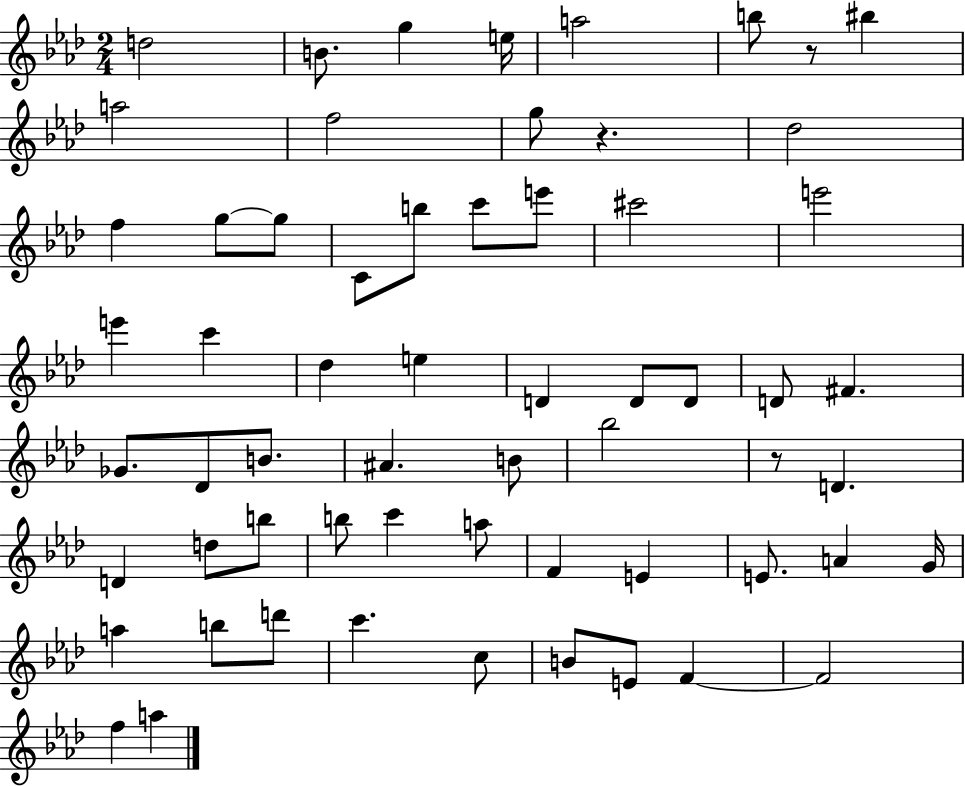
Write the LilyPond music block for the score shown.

{
  \clef treble
  \numericTimeSignature
  \time 2/4
  \key aes \major
  d''2 | b'8. g''4 e''16 | a''2 | b''8 r8 bis''4 | \break a''2 | f''2 | g''8 r4. | des''2 | \break f''4 g''8~ g''8 | c'8 b''8 c'''8 e'''8 | cis'''2 | e'''2 | \break e'''4 c'''4 | des''4 e''4 | d'4 d'8 d'8 | d'8 fis'4. | \break ges'8. des'8 b'8. | ais'4. b'8 | bes''2 | r8 d'4. | \break d'4 d''8 b''8 | b''8 c'''4 a''8 | f'4 e'4 | e'8. a'4 g'16 | \break a''4 b''8 d'''8 | c'''4. c''8 | b'8 e'8 f'4~ | f'2 | \break f''4 a''4 | \bar "|."
}